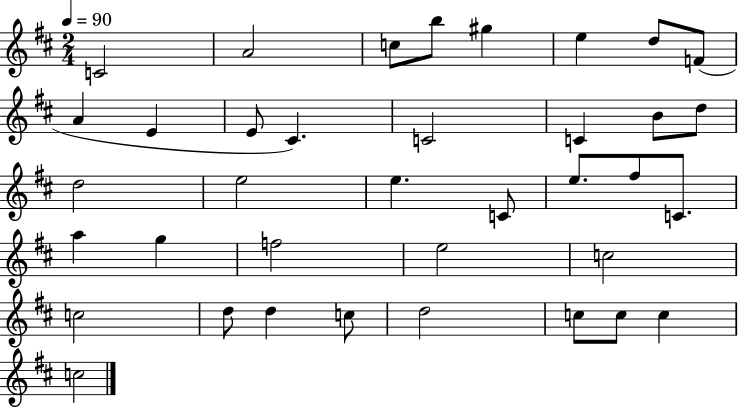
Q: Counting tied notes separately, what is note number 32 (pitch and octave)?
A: C5